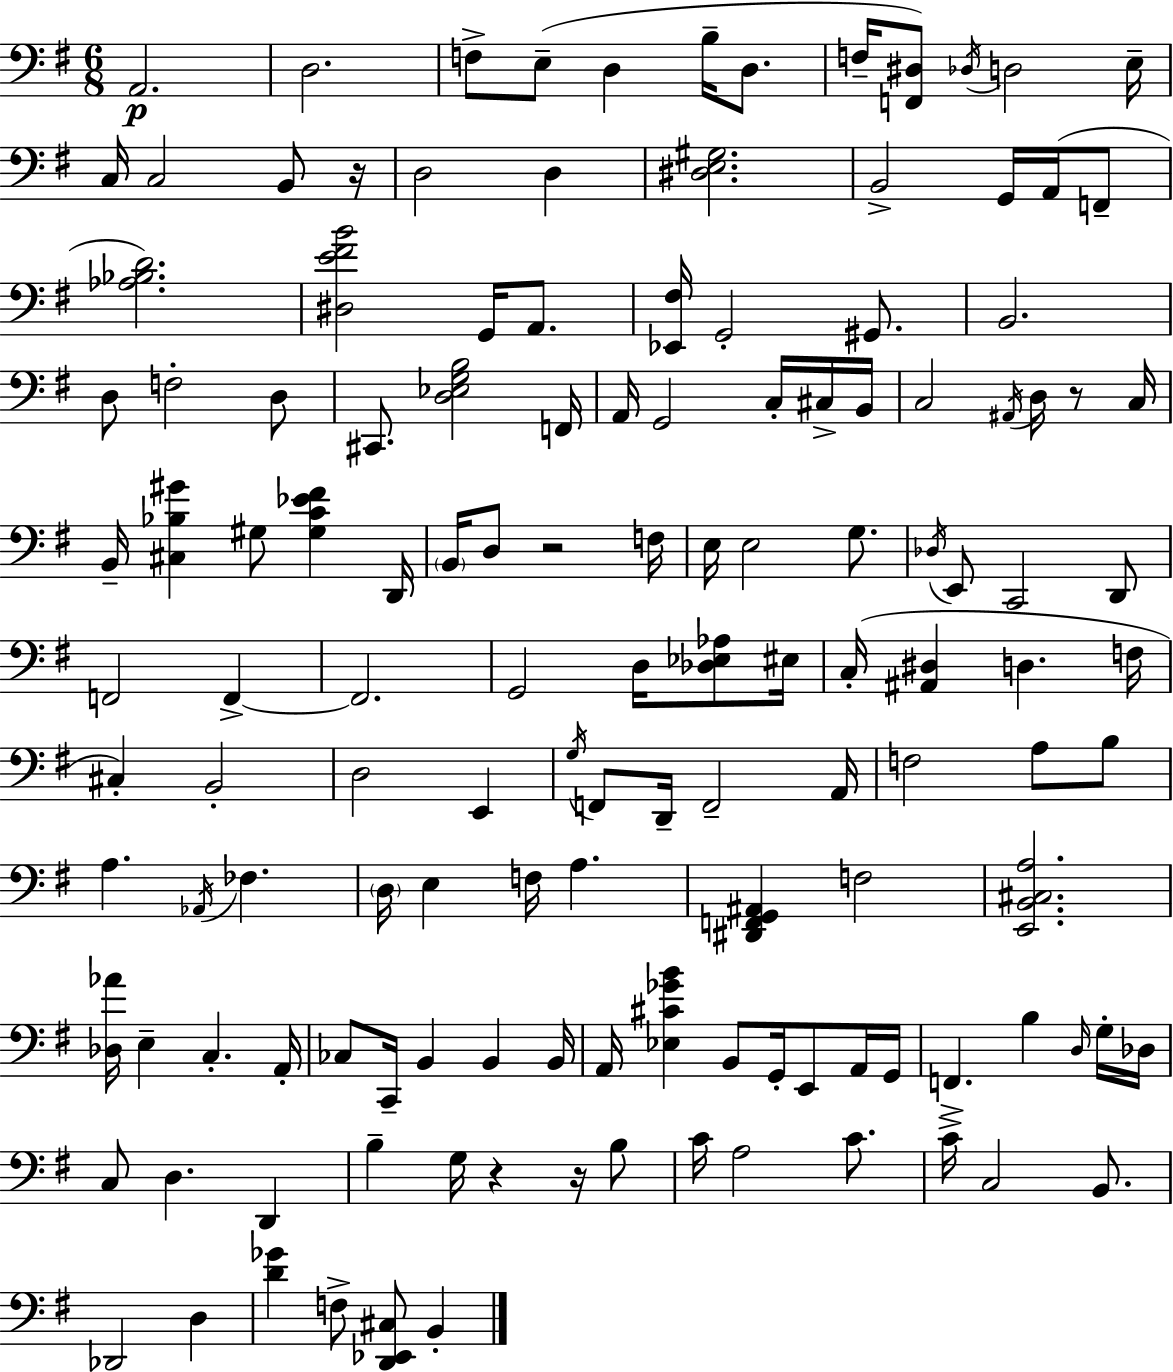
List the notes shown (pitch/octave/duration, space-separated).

A2/h. D3/h. F3/e E3/e D3/q B3/s D3/e. F3/s [F2,D#3]/e {Db3/s} D3/h E3/s C3/s C3/h B2/e R/s D3/h D3/q [D#3,E3,G#3]/h. B2/h G2/s A2/s F2/e [Ab3,Bb3,D4]/h. [D#3,E4,F#4,B4]/h G2/s A2/e. [Eb2,F#3]/s G2/h G#2/e. B2/h. D3/e F3/h D3/e C#2/e. [D3,Eb3,G3,B3]/h F2/s A2/s G2/h C3/s C#3/s B2/s C3/h {A#2/s} D3/s R/e C3/s B2/s [C#3,Bb3,G#4]/q G#3/e [G#3,C4,Eb4,F#4]/q D2/s B2/s D3/e R/h F3/s E3/s E3/h G3/e. {Db3/s} E2/e C2/h D2/e F2/h F2/q F2/h. G2/h D3/s [Db3,Eb3,Ab3]/e E#3/s C3/s [A#2,D#3]/q D3/q. F3/s C#3/q B2/h D3/h E2/q {G3/s} F2/e D2/s F2/h A2/s F3/h A3/e B3/e A3/q. {Ab2/s} Fb3/q. D3/s E3/q F3/s A3/q. [D#2,F2,G2,A#2]/q F3/h [E2,B2,C#3,A3]/h. [Db3,Ab4]/s E3/q C3/q. A2/s Cb3/e C2/s B2/q B2/q B2/s A2/s [Eb3,C#4,Gb4,B4]/q B2/e G2/s E2/e A2/s G2/s F2/q. B3/q {D3/s} G3/s Db3/s C3/e D3/q. D2/q B3/q G3/s R/q R/s B3/e C4/s A3/h C4/e. C4/s C3/h B2/e. Db2/h D3/q [D4,Gb4]/q F3/e [D2,Eb2,C#3]/e B2/q